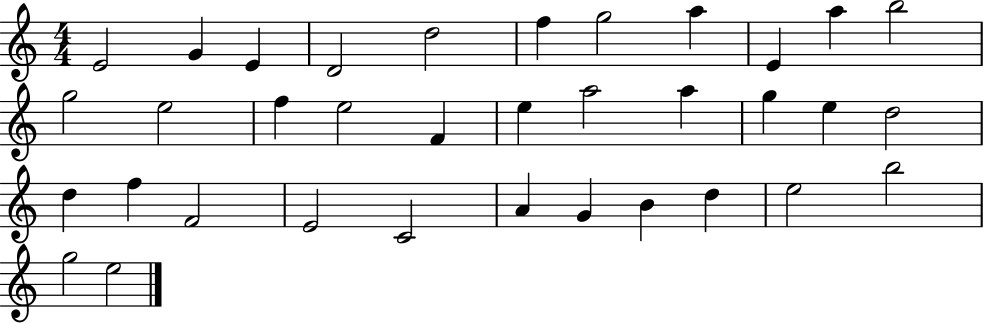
E4/h G4/q E4/q D4/h D5/h F5/q G5/h A5/q E4/q A5/q B5/h G5/h E5/h F5/q E5/h F4/q E5/q A5/h A5/q G5/q E5/q D5/h D5/q F5/q F4/h E4/h C4/h A4/q G4/q B4/q D5/q E5/h B5/h G5/h E5/h